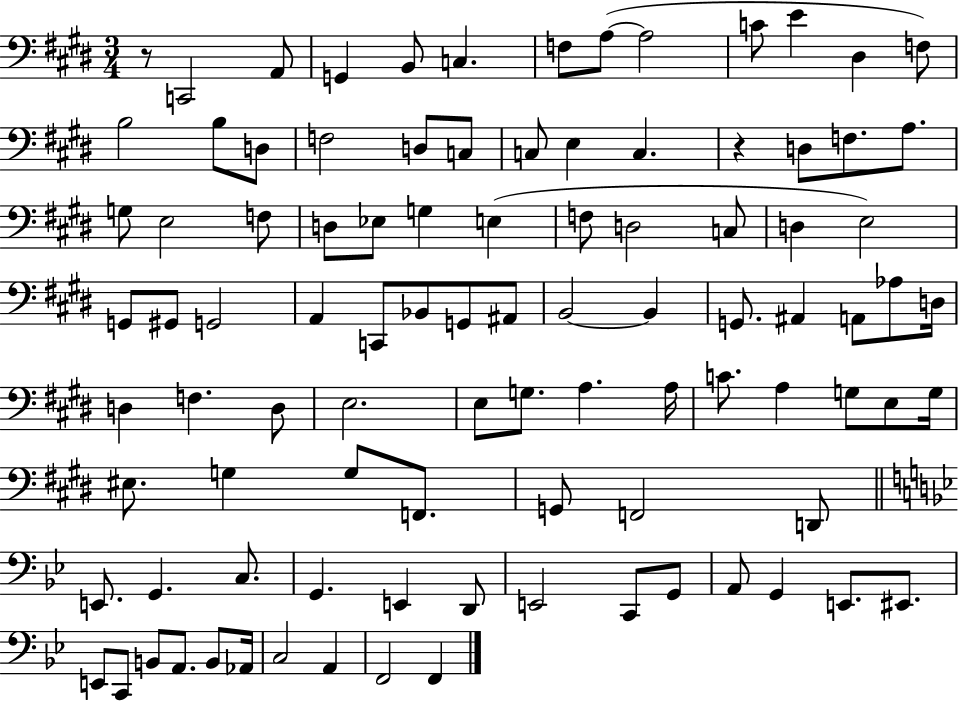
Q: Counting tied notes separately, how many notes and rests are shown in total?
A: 96